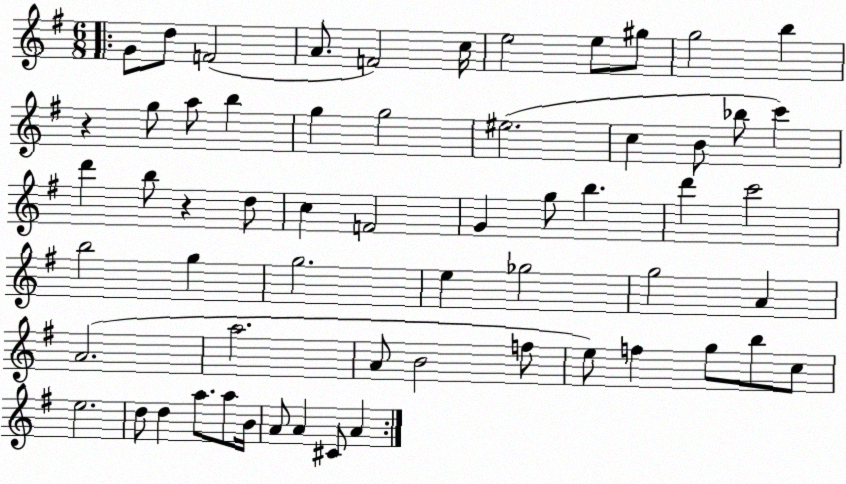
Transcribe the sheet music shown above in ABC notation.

X:1
T:
M:6/8
L:1/8
K:G
|: G d (=F4 | A3/2 =F4) c/2 | e4 e ^g | g4 b2 |
z2 g a b2 | g2 g4 | (^e6 | c2 B _b c'2) |
d'2 b z2 d | c2 =F4 | G2 g b3 | d'2 c'4 |
b4 g2 | g6 | e2 _g4 | g4 A2 |
(A6 | a6 | A B4 =f | e) =f2 g b c |
e6 | d d2 a3/2 a B/2 | A A2 ^C A2 :|